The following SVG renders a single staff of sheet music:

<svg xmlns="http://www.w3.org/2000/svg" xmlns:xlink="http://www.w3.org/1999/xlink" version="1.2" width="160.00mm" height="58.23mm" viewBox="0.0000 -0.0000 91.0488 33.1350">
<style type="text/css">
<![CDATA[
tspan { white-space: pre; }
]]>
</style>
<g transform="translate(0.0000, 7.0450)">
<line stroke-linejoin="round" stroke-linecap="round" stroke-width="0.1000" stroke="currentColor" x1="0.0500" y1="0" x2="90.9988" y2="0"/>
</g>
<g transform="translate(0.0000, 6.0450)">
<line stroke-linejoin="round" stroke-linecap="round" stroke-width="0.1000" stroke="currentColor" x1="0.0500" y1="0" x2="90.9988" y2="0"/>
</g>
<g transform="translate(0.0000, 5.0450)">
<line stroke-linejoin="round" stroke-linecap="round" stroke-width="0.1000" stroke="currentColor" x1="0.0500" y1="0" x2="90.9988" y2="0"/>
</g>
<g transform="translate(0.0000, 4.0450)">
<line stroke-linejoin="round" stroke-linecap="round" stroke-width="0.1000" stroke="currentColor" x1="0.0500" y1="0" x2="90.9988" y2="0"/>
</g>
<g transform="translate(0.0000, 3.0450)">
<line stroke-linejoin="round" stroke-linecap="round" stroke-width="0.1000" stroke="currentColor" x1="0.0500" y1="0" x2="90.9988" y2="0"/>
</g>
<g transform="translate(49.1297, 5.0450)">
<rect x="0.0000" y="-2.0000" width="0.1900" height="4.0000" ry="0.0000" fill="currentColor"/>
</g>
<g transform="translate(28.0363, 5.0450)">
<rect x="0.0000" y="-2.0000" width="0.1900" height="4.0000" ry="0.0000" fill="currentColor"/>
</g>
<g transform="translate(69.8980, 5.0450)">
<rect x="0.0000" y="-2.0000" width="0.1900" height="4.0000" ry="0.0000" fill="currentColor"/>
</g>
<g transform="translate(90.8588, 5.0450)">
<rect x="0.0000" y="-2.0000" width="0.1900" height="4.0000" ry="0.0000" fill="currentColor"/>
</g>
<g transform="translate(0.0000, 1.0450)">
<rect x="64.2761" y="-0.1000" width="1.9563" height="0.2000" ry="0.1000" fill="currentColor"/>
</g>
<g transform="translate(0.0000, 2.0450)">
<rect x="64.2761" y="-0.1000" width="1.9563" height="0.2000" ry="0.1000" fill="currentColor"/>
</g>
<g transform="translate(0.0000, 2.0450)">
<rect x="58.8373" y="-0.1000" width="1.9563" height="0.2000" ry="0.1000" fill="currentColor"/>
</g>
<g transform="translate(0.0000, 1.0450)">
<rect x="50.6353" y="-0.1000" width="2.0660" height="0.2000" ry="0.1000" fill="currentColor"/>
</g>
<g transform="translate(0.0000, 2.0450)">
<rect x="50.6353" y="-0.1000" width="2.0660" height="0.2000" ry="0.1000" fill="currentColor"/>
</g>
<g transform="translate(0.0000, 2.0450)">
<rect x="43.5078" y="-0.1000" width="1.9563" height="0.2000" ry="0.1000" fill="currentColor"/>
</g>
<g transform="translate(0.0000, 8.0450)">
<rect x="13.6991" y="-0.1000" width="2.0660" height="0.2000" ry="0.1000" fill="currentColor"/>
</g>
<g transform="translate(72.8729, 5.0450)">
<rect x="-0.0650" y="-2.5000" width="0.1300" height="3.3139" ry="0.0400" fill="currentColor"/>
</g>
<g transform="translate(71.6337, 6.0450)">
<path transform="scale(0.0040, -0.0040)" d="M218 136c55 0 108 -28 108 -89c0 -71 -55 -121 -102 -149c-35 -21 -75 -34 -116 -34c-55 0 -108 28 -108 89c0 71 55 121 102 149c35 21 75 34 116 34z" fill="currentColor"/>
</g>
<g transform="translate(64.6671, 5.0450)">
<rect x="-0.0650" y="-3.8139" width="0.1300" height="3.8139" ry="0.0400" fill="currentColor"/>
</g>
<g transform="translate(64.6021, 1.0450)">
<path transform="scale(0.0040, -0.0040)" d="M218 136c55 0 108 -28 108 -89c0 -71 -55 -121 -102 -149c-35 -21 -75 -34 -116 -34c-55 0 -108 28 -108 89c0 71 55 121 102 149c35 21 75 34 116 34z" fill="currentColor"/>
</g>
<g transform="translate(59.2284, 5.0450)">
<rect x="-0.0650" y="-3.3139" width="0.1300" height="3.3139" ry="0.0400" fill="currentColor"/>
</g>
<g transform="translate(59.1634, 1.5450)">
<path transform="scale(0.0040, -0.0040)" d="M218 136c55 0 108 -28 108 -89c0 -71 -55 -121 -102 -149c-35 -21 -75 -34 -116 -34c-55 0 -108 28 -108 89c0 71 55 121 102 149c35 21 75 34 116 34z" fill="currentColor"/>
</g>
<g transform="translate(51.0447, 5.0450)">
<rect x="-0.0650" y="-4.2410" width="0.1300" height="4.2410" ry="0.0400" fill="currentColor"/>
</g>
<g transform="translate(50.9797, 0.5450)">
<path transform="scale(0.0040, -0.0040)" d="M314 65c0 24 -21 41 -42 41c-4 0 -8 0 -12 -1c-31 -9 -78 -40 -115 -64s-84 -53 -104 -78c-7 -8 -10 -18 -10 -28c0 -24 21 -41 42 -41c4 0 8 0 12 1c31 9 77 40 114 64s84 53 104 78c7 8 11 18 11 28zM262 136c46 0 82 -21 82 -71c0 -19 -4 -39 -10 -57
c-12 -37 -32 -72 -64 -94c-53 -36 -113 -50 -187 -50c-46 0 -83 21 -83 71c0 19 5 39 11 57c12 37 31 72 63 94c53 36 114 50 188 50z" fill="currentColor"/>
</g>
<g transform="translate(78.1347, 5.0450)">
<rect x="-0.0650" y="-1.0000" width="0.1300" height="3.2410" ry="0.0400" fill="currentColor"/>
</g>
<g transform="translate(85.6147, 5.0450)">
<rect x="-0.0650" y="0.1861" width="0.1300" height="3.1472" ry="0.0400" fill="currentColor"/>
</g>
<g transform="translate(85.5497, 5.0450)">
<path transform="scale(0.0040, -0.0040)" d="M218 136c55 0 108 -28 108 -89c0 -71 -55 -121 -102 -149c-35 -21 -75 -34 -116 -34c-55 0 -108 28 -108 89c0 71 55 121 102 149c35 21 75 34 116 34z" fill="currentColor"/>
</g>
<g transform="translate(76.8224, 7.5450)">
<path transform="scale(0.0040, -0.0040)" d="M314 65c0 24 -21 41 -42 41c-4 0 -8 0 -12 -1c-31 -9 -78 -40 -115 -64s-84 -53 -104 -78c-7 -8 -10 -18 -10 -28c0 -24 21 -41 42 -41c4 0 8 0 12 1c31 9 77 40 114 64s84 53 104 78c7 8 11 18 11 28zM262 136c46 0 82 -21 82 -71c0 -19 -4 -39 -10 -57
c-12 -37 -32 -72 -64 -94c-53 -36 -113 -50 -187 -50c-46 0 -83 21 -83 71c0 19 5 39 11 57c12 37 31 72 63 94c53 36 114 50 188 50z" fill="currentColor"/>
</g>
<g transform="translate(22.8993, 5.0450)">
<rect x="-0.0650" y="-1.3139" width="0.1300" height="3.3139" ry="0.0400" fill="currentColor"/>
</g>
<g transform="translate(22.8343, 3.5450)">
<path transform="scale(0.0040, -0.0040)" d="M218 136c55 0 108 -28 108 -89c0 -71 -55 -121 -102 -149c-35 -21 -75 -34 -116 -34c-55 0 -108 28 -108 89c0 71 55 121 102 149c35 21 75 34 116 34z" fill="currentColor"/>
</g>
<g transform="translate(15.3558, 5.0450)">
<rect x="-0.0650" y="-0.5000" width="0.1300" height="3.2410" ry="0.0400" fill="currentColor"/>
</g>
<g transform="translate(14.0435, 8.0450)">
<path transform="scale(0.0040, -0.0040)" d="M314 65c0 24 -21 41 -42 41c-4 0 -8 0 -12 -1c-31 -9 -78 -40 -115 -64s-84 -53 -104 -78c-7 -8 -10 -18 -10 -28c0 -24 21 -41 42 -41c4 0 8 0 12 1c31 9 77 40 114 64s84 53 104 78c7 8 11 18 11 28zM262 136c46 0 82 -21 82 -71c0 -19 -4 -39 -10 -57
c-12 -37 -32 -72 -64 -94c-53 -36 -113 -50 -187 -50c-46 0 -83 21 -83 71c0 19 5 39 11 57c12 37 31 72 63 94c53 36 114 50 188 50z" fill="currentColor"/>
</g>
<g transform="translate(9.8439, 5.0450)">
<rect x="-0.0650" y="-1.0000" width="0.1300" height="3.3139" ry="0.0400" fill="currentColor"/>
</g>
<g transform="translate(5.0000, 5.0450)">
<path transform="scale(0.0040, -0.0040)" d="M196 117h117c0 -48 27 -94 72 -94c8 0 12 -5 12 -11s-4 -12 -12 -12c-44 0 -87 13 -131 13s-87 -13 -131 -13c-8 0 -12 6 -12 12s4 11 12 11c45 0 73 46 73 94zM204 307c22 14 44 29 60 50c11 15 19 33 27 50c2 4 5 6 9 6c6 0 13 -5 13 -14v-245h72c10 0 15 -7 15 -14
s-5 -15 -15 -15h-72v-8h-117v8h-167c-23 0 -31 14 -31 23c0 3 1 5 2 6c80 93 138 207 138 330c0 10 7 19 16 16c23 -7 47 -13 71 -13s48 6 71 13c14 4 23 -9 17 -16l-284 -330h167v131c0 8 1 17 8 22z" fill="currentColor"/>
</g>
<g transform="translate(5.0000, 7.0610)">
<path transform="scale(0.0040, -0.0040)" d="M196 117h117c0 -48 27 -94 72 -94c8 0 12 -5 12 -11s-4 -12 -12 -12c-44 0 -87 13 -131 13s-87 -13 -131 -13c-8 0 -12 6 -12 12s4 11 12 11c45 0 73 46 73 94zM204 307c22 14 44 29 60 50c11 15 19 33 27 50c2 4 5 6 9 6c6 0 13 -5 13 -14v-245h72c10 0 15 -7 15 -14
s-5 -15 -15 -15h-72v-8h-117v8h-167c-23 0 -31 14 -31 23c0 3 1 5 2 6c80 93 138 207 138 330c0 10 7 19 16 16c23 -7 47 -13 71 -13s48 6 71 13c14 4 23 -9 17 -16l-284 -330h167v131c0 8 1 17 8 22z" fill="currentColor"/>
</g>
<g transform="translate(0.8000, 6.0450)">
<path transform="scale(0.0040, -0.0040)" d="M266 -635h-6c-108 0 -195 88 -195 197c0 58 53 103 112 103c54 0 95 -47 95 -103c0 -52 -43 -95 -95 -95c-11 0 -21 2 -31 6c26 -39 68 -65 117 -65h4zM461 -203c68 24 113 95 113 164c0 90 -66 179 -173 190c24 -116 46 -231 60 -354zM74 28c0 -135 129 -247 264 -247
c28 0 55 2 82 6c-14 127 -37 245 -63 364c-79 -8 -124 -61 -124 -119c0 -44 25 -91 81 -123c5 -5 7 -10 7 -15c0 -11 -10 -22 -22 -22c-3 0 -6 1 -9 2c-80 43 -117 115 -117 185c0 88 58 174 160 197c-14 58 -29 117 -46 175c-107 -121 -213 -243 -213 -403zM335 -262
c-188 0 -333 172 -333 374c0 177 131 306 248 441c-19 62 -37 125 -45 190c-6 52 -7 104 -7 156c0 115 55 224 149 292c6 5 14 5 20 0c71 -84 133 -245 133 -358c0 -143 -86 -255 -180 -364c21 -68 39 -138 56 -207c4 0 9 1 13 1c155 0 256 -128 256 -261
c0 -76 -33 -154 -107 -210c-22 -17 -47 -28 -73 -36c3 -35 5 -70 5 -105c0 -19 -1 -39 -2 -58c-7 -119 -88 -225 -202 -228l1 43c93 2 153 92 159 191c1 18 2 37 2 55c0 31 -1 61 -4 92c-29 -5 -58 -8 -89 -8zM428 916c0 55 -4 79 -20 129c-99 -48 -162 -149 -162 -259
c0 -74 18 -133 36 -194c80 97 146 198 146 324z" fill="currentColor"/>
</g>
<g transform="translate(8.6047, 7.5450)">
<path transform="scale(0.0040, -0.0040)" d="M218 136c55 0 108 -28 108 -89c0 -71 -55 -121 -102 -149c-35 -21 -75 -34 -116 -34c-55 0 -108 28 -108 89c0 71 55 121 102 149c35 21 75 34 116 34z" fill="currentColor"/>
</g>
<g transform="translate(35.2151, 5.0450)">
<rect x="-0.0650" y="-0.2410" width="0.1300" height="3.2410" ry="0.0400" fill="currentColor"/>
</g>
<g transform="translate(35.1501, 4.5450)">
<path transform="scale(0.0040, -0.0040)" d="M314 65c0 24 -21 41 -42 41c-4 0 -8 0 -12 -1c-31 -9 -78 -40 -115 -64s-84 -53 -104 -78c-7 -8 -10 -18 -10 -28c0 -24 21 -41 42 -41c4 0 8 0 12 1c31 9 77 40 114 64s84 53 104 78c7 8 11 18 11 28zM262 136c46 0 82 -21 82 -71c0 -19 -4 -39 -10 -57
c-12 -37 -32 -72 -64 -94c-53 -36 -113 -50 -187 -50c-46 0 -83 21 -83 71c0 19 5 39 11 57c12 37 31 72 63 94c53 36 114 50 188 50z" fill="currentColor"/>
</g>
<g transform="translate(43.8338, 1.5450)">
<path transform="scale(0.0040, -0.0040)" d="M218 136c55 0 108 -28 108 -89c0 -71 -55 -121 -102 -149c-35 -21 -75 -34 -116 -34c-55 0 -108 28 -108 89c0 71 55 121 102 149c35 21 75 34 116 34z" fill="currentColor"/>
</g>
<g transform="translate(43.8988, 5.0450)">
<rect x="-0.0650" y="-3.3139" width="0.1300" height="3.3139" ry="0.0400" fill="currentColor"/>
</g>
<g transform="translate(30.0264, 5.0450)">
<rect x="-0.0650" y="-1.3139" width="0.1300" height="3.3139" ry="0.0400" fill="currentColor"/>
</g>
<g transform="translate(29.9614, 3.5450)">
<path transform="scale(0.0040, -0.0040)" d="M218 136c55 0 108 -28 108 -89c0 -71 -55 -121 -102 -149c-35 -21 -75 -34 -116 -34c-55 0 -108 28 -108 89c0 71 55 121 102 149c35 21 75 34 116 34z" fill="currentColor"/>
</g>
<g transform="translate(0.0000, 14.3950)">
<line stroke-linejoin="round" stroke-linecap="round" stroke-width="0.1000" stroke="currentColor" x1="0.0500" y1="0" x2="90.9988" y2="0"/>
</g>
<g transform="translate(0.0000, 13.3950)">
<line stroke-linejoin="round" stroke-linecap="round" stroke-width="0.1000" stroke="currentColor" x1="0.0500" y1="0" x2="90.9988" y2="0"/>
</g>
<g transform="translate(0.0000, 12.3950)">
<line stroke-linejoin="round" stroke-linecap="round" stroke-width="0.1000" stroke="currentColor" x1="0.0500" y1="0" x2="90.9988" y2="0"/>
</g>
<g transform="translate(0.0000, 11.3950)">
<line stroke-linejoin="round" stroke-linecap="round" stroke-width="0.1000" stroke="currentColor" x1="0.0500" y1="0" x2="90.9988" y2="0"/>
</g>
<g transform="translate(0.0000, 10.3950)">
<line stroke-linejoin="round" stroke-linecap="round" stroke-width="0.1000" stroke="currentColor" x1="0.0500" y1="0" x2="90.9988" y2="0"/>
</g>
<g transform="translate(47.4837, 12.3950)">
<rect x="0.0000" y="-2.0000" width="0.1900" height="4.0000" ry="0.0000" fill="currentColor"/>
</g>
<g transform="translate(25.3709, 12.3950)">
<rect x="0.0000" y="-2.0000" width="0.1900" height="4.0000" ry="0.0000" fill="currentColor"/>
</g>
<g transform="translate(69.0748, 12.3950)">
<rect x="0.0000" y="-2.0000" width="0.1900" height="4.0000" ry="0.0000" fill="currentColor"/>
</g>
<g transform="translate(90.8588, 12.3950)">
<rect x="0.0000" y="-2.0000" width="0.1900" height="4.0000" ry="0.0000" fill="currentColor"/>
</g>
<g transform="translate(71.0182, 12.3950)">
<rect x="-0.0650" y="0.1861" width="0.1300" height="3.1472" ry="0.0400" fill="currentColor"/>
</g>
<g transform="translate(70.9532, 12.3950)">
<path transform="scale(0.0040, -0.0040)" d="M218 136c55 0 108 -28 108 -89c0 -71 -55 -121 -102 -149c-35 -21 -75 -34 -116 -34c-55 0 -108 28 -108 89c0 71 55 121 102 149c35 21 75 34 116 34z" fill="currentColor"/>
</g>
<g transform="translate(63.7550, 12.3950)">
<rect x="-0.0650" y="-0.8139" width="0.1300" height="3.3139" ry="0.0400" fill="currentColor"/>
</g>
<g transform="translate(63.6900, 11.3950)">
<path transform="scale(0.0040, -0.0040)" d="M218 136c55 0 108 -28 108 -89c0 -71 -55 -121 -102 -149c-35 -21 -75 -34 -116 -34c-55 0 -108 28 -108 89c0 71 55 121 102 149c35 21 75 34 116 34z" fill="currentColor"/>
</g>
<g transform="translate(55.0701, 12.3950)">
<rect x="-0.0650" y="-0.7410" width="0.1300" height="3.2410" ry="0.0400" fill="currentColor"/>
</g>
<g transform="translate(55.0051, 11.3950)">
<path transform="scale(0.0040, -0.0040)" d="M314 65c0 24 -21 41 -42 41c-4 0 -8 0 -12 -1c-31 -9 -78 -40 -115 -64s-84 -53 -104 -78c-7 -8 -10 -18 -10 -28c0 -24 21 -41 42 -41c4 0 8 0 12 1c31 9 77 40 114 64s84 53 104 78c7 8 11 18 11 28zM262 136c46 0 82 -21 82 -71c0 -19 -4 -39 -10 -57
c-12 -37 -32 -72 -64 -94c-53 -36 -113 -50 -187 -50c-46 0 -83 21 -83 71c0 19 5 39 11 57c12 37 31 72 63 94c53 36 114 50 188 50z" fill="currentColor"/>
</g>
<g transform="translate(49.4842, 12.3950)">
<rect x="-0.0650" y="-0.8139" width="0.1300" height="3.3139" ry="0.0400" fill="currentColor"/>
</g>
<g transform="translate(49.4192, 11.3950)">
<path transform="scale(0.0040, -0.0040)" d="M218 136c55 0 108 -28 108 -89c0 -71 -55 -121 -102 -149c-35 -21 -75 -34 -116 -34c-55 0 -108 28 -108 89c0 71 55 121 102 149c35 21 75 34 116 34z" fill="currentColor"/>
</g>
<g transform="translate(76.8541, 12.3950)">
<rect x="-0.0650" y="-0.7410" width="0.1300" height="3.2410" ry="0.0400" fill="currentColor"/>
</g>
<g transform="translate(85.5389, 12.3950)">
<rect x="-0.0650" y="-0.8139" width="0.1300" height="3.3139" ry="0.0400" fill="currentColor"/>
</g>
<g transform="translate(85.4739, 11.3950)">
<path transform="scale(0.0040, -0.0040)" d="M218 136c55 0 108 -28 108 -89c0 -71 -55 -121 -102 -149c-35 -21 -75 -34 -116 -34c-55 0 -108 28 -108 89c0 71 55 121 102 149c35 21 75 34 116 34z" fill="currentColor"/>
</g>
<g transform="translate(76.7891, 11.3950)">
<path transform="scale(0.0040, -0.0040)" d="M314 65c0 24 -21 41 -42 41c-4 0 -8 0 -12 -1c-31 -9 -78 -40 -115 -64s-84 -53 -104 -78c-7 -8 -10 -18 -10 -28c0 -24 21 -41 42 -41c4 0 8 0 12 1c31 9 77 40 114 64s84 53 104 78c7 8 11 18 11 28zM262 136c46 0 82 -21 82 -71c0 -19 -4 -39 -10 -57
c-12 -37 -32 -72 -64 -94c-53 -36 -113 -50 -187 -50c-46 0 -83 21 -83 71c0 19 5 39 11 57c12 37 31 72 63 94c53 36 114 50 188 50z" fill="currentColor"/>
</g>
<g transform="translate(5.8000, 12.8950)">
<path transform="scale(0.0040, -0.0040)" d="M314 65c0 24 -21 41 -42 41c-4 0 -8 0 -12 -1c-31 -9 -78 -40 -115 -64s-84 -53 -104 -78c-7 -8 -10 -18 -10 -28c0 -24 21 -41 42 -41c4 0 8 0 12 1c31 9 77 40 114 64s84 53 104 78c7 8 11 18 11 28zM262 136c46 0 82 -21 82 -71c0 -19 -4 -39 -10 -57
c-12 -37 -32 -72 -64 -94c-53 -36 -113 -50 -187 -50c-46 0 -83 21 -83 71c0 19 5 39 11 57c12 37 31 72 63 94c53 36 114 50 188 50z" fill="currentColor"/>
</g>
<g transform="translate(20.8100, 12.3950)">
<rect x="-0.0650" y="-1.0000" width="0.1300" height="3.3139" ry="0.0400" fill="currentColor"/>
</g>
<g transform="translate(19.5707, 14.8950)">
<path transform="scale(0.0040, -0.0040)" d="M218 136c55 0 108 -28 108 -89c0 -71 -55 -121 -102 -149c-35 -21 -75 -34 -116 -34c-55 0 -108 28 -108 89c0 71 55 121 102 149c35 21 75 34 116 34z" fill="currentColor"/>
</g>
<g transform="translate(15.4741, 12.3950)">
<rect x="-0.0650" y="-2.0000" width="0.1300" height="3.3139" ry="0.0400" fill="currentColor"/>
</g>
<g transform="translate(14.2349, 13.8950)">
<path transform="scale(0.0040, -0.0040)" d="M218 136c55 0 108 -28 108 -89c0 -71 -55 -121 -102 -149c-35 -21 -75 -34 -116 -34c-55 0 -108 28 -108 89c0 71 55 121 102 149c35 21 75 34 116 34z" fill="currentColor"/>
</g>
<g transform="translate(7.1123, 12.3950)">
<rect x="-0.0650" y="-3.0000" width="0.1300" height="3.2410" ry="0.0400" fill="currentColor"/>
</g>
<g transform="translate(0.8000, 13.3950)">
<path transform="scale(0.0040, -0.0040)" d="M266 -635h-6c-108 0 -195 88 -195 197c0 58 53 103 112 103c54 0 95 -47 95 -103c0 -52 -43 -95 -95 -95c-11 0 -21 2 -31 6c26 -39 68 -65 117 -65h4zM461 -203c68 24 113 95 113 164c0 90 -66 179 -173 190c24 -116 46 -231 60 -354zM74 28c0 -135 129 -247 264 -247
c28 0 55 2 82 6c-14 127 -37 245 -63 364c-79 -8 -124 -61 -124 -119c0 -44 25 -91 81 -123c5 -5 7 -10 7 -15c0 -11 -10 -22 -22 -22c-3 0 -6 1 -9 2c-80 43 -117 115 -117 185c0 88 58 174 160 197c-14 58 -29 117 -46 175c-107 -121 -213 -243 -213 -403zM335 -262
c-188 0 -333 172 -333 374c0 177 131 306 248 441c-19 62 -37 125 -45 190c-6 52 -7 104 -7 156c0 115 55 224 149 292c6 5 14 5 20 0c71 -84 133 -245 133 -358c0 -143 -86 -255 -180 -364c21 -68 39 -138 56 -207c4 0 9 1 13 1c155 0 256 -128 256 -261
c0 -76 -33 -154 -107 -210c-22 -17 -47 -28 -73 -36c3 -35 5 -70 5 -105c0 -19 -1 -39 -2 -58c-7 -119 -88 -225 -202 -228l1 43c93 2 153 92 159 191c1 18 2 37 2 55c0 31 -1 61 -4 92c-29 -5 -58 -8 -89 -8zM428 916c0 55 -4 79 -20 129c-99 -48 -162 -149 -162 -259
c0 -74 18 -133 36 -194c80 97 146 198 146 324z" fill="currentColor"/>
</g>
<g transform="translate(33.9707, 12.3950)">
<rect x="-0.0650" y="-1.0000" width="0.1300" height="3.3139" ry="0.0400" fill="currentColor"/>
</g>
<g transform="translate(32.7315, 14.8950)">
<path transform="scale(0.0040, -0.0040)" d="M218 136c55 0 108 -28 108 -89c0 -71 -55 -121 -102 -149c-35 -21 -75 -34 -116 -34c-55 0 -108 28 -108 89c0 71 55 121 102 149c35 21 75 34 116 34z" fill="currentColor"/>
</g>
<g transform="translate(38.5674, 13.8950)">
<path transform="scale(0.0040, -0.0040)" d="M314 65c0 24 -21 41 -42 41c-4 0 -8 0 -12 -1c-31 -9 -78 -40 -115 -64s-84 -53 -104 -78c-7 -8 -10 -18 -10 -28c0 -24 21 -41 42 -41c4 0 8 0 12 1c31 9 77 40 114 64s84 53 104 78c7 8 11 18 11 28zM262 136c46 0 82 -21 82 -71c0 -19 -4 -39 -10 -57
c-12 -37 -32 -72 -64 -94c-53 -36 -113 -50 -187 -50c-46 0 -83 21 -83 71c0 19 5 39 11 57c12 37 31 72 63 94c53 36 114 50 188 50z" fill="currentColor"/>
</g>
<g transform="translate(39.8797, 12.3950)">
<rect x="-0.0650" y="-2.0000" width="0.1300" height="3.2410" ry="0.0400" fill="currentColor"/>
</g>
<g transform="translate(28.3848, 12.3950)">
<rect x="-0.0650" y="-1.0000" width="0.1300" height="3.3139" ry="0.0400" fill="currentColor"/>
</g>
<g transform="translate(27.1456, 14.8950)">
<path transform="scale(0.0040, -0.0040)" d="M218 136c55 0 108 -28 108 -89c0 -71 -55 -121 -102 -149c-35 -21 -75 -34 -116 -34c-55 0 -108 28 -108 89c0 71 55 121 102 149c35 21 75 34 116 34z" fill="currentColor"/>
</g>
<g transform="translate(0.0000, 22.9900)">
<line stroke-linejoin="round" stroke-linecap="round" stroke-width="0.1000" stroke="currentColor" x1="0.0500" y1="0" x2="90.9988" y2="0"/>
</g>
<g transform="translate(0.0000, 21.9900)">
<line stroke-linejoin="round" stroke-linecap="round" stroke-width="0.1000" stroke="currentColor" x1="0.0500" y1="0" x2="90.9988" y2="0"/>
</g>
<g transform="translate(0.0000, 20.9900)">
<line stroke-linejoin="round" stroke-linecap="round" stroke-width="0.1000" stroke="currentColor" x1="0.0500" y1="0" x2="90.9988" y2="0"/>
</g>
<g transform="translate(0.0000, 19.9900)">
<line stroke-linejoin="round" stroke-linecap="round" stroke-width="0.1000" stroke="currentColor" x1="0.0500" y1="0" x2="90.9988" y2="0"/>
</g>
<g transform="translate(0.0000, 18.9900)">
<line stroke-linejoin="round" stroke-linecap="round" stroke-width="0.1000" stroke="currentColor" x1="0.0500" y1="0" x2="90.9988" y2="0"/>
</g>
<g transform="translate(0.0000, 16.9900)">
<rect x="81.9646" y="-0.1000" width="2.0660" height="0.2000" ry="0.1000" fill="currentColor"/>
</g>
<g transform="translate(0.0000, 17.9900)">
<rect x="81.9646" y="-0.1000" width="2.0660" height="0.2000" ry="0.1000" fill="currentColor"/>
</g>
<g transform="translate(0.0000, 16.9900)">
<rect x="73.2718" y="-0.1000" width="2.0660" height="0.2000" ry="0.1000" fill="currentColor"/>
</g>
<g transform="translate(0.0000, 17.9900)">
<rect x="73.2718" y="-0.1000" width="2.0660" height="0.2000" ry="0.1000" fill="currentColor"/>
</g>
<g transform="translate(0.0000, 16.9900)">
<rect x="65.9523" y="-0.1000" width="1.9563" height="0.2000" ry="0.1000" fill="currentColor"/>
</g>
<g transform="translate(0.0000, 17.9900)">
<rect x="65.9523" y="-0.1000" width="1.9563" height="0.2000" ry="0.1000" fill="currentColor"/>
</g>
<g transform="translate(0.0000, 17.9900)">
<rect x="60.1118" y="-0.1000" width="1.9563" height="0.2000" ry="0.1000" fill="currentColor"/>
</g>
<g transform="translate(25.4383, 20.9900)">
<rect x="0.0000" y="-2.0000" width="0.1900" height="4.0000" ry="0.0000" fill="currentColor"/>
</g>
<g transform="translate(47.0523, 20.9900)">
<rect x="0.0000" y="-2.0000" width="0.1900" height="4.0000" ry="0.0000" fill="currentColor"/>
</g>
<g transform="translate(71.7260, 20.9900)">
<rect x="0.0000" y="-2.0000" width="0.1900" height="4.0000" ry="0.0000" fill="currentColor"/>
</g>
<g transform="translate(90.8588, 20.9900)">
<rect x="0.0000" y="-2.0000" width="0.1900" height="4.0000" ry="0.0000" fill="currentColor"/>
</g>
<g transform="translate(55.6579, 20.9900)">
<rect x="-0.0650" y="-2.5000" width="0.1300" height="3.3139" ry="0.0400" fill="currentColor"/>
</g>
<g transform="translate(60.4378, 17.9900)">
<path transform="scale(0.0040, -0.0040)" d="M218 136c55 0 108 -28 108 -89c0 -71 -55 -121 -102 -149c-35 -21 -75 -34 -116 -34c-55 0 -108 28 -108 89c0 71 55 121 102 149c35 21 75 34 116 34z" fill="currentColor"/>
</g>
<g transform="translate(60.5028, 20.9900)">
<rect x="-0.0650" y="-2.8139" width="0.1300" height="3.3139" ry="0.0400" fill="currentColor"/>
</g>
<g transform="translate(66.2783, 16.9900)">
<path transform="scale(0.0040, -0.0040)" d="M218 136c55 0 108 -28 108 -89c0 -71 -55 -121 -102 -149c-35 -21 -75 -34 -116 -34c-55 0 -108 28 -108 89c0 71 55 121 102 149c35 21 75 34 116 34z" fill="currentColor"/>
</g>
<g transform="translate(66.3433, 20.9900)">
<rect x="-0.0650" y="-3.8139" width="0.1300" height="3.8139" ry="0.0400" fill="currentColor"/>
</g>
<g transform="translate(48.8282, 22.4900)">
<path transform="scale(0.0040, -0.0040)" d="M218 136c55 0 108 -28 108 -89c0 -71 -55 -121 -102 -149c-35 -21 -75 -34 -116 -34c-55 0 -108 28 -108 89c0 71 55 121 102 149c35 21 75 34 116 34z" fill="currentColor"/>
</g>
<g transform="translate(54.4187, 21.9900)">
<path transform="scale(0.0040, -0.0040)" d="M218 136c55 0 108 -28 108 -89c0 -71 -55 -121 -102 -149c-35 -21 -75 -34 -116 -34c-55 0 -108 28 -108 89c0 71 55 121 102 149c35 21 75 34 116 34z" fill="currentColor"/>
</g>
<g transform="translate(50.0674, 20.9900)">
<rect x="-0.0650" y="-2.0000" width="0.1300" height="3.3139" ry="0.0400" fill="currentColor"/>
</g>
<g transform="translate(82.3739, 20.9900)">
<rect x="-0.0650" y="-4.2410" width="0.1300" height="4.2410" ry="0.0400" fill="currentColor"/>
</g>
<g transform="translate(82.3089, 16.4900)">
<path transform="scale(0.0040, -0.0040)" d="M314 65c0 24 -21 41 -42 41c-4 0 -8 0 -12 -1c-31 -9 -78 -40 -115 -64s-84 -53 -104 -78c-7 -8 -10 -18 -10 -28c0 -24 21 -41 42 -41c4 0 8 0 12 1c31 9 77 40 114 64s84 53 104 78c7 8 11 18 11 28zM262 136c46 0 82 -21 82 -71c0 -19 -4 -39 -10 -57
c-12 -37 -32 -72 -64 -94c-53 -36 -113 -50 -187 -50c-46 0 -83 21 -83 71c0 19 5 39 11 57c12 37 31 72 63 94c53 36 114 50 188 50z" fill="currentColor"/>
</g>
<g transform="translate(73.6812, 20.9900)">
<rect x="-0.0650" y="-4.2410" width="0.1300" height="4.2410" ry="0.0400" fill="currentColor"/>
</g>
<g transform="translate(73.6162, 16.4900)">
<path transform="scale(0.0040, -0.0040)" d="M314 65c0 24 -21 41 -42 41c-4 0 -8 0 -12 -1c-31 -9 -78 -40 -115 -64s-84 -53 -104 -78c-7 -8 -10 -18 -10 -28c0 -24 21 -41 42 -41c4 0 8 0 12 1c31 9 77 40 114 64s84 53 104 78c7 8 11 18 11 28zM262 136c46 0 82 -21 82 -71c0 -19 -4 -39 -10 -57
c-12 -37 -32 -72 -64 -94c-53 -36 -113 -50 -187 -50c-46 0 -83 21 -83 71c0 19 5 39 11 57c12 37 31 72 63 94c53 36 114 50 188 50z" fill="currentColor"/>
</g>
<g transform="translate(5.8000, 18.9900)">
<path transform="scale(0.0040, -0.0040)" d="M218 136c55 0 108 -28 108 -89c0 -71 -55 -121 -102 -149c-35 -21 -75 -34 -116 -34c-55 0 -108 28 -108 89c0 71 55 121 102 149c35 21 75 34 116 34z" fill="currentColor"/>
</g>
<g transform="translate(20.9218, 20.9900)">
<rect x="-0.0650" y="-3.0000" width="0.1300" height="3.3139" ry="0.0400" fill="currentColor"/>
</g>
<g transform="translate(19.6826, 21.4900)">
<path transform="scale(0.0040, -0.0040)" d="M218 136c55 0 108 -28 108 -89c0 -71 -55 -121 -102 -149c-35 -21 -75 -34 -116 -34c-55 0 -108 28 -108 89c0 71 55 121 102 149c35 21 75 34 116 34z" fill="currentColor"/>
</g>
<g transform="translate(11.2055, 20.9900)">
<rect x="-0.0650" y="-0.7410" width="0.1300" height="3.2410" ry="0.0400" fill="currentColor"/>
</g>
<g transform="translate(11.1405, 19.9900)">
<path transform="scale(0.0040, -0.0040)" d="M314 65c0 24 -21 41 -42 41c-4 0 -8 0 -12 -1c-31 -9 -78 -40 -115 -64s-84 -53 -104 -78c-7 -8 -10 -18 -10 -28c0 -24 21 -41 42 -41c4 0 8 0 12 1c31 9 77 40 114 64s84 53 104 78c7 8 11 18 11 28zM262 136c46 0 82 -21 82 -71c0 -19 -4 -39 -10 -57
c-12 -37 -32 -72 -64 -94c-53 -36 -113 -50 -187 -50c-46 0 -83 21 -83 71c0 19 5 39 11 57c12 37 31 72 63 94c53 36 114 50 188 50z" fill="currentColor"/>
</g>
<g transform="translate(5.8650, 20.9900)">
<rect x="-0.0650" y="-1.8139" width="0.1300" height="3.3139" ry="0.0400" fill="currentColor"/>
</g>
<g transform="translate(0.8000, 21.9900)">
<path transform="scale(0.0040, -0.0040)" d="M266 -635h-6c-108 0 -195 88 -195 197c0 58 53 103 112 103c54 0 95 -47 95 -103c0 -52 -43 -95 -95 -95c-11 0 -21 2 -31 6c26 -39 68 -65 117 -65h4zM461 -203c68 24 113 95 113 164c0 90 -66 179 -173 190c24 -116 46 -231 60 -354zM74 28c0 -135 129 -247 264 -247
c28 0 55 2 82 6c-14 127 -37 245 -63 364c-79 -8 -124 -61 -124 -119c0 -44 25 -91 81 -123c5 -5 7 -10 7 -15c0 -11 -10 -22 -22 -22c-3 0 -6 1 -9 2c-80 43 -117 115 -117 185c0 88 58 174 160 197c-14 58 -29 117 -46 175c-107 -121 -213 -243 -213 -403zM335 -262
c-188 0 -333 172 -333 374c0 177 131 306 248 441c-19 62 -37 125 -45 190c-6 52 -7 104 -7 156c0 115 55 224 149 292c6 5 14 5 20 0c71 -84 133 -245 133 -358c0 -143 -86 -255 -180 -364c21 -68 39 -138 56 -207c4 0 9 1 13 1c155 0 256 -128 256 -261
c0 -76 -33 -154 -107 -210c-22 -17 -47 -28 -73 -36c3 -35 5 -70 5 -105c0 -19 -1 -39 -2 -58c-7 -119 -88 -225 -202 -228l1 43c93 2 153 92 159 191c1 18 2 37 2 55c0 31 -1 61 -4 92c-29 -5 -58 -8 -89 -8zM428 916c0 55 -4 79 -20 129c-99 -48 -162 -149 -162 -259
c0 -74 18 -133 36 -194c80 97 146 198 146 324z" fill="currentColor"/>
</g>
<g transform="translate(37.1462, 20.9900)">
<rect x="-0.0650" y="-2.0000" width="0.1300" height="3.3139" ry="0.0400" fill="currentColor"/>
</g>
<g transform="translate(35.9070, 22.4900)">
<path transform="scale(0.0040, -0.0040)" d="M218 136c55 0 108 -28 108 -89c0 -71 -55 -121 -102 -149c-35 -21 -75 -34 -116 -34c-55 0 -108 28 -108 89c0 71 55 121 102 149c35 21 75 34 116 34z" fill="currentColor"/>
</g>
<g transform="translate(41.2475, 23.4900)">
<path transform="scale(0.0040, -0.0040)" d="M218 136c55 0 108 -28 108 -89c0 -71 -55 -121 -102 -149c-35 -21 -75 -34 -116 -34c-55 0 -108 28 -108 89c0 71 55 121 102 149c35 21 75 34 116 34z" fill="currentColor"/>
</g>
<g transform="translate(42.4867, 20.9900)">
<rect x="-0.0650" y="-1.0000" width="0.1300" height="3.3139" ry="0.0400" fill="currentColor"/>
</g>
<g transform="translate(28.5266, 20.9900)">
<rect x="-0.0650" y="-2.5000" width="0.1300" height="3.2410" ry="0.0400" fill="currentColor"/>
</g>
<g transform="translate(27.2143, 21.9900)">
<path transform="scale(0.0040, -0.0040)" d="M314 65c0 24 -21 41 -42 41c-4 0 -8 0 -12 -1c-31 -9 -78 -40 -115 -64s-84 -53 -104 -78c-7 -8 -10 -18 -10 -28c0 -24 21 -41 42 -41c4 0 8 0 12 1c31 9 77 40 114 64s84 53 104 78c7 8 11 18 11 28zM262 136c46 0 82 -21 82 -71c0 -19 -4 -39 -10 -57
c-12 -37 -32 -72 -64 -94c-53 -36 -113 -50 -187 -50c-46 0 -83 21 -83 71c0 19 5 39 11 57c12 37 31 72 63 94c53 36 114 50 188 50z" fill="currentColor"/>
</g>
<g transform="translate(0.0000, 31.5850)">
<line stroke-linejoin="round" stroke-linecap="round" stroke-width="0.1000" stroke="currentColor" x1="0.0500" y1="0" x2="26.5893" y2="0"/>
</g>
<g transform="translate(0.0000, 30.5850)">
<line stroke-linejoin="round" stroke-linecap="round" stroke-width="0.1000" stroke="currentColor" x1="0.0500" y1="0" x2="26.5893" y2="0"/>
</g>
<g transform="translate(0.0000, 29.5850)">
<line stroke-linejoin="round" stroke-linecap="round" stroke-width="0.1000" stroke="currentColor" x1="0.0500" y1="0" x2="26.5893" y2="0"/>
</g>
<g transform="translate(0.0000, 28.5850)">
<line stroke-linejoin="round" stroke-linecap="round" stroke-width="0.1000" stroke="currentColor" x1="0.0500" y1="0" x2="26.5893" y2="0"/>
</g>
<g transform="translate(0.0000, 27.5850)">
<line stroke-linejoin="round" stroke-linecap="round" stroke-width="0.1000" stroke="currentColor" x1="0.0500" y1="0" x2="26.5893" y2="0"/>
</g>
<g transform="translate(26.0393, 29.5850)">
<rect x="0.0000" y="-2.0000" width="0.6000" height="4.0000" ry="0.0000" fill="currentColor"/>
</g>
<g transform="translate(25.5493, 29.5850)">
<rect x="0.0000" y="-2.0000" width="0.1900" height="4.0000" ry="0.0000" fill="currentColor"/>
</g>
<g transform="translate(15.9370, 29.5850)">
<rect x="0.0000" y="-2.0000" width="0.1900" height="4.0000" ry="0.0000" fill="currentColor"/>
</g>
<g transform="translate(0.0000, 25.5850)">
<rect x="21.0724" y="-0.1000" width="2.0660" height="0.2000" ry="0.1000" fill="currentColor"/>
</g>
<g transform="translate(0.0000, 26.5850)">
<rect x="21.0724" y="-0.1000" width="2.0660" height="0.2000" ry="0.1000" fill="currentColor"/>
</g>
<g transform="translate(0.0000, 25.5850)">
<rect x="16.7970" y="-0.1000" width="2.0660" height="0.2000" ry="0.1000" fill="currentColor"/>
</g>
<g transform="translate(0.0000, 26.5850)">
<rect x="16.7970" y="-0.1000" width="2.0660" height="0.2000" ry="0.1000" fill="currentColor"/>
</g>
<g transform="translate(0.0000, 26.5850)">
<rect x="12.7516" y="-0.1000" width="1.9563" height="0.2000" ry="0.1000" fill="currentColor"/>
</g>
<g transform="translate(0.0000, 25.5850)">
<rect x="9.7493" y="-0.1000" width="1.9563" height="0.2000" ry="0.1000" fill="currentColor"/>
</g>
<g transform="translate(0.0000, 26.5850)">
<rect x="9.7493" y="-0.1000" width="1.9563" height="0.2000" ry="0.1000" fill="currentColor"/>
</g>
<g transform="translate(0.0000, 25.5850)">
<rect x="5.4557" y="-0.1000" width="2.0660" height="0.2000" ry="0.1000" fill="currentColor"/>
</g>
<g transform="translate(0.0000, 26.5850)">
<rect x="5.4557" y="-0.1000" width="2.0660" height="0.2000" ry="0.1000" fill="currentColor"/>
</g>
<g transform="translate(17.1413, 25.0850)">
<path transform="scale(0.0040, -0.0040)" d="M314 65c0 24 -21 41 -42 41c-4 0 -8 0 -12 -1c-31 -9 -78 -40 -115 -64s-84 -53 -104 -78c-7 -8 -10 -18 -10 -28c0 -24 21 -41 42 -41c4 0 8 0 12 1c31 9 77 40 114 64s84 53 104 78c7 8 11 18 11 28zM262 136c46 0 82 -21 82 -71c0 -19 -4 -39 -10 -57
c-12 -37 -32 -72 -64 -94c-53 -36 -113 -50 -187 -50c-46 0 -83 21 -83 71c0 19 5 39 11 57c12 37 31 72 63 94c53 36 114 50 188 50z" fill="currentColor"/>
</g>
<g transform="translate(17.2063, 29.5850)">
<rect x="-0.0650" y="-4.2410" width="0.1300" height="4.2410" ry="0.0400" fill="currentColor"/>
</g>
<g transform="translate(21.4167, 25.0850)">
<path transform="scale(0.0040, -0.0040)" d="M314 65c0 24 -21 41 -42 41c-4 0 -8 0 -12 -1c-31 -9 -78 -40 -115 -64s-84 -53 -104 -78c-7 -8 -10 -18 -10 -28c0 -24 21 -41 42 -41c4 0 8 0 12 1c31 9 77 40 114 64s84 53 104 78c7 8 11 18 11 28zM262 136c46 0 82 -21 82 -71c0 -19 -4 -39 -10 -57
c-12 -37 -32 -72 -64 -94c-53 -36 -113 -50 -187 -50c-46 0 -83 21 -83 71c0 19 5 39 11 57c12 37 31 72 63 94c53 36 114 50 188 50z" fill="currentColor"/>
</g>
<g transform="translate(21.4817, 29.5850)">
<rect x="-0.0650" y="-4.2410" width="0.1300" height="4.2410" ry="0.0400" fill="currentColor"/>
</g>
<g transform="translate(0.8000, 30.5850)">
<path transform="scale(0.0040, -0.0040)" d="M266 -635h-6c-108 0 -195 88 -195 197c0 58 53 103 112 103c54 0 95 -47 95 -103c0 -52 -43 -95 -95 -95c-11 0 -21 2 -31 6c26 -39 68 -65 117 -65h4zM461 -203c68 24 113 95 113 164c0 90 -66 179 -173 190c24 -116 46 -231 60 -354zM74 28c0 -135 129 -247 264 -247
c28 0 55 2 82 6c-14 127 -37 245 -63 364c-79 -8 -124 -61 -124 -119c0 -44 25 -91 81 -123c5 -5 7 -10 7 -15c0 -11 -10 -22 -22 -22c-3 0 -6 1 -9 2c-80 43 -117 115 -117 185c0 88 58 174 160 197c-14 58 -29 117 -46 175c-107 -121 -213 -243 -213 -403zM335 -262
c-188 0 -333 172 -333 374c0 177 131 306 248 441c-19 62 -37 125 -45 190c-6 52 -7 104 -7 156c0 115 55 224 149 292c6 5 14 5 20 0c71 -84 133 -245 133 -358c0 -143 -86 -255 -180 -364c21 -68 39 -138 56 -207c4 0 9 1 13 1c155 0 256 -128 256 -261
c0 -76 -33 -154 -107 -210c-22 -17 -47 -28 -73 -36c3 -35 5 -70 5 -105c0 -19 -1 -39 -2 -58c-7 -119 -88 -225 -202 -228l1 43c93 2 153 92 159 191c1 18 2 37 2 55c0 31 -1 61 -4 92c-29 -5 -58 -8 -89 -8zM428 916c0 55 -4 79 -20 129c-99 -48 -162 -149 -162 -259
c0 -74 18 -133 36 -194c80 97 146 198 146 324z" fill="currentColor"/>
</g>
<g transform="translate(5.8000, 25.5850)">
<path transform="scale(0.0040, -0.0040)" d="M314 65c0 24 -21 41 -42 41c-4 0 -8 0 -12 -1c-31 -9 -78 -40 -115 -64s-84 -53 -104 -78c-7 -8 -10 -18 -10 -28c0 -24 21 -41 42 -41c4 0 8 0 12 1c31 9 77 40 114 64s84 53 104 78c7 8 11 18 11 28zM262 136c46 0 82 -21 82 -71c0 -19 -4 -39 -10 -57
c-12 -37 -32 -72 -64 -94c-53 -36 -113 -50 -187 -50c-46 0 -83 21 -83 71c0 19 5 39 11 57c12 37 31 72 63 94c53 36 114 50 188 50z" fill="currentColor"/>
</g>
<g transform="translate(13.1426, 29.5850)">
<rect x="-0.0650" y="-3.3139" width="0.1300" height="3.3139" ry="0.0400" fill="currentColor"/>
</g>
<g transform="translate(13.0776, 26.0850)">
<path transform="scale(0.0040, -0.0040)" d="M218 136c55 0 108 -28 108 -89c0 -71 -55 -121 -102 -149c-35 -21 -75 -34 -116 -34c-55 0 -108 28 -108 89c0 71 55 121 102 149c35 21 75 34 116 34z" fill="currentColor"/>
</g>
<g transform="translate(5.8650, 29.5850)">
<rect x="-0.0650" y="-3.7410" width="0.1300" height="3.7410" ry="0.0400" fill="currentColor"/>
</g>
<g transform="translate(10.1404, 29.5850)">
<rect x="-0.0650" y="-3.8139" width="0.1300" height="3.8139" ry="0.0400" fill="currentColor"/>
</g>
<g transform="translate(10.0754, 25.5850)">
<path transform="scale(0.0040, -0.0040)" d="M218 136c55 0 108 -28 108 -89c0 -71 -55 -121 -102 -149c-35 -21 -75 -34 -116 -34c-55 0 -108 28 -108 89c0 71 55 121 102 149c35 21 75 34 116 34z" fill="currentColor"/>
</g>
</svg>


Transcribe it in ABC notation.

X:1
T:
M:4/4
L:1/8
K:C
D2 C4 e2 | e2 c4 b2 | d'4 b2 c'2 | G2 D4 B2 |
A4 F2 D2 | D2 D2 F4 | d2 d4 d2 | B2 d4 d2 |
f2 d4 A2 | G4 F2 D2 | F2 G2 a2 c'2 | d'4 d'4 |
c'4 c'2 b2 | d'4 d'4 |]